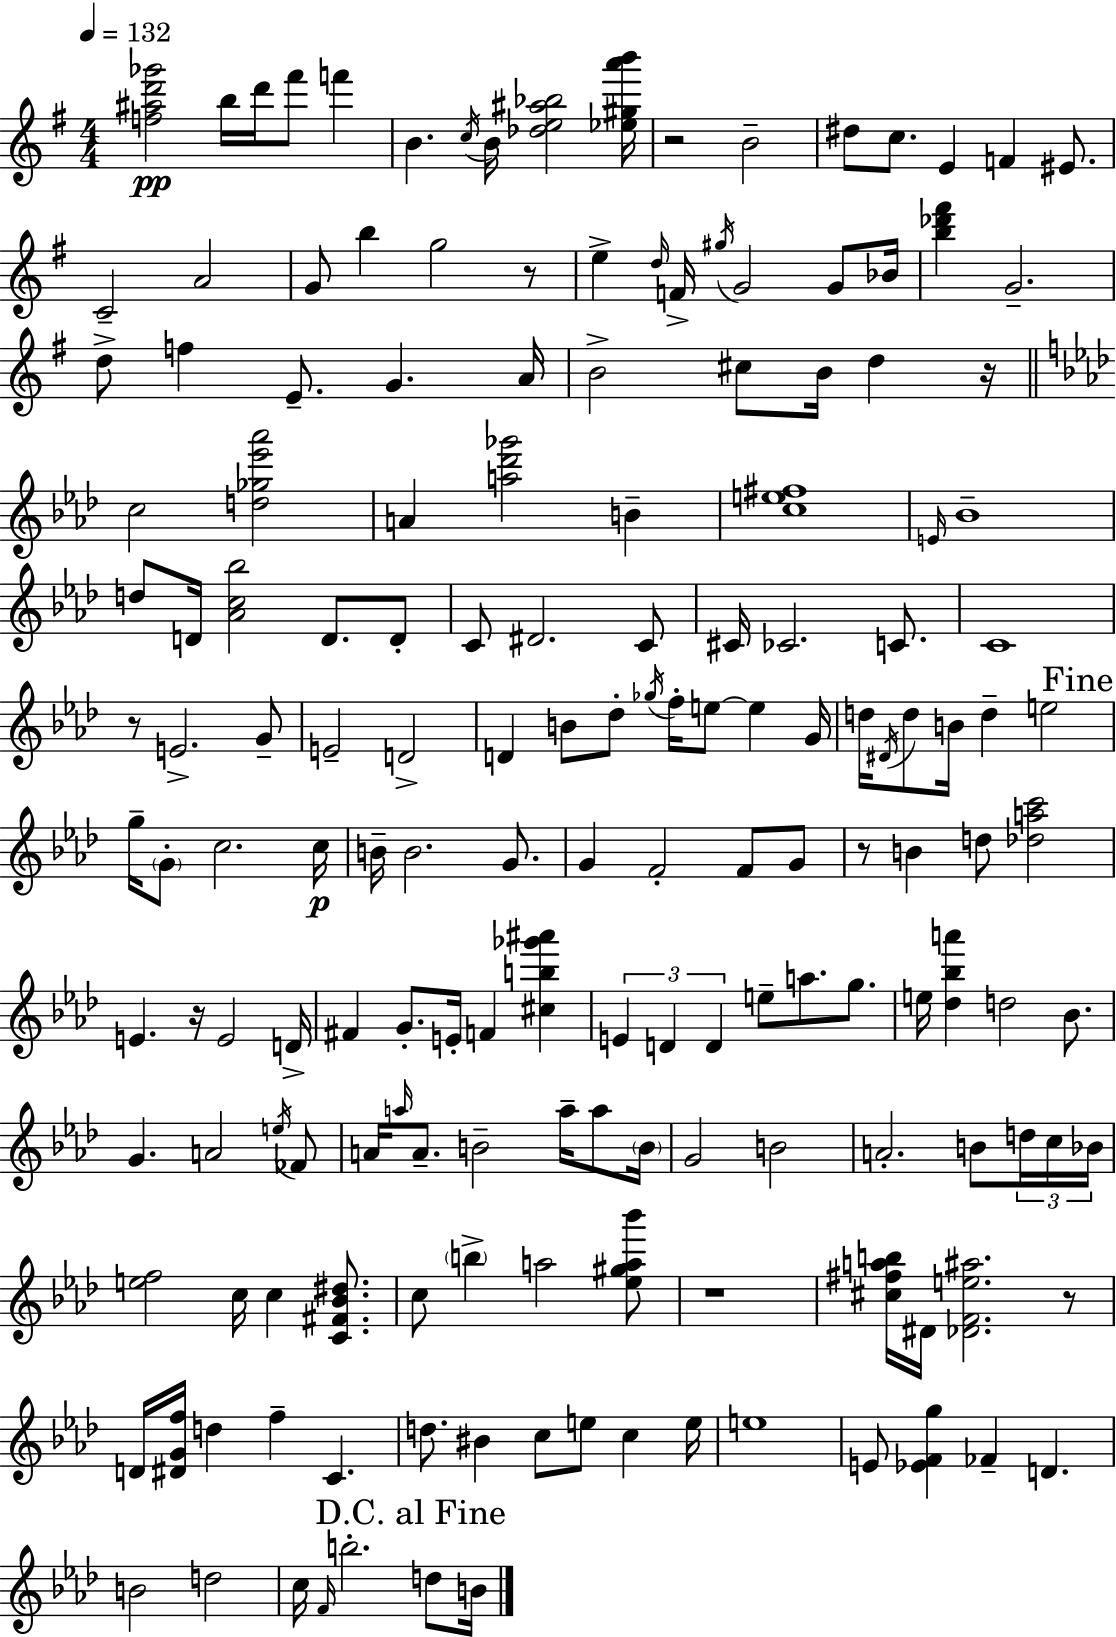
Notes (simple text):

[F5,A#5,D6,Gb6]/h B5/s D6/s F#6/e F6/q B4/q. {C5/s} B4/s [Db5,E5,A#5,Bb5]/h [Eb5,G#5,A6,B6]/s R/h B4/h D#5/e C5/e. E4/q F4/q E#4/e. C4/h A4/h G4/e B5/q G5/h R/e E5/q {D5/s} F4/s {G#5/s} G4/h G4/e Bb4/s [B5,Db6,F#6]/q G4/h. D5/e F5/q E4/e. G4/q. A4/s B4/h C#5/e B4/s D5/q R/s C5/h [D5,Gb5,Eb6,Ab6]/h A4/q [A5,Db6,Gb6]/h B4/q [C5,E5,F#5]/w {E4/s} Bb4/w D5/e D4/s [Ab4,C5,Bb5]/h D4/e. D4/e C4/e D#4/h. C4/e C#4/s Cb4/h. C4/e. C4/w R/e E4/h. G4/e E4/h D4/h D4/q B4/e Db5/e {Gb5/s} F5/s E5/e E5/q G4/s D5/s {D#4/s} D5/e B4/s D5/q E5/h G5/s G4/e C5/h. C5/s B4/s B4/h. G4/e. G4/q F4/h F4/e G4/e R/e B4/q D5/e [Db5,A5,C6]/h E4/q. R/s E4/h D4/s F#4/q G4/e. E4/s F4/q [C#5,B5,Gb6,A#6]/q 3(E4/q D4/q D4/q) E5/e A5/e. G5/e. E5/s [Db5,Bb5,A6]/q D5/h Bb4/e. G4/q. A4/h {E5/s} Fb4/e A4/s {A5/s} A4/e. B4/h A5/s A5/e B4/s G4/h B4/h A4/h. B4/e 3(D5/s C5/s Bb4/s) [E5,F5]/h C5/s C5/q [C4,F#4,Bb4,D#5]/e. C5/e B5/q A5/h [Eb5,G#5,A5,Bb6]/e R/w [C#5,F#5,A5,B5]/s D#4/s [Db4,F4,E5,A#5]/h. R/e D4/s [D#4,G4,F5]/s D5/q F5/q C4/q. D5/e. B#4/q C5/e E5/e C5/q E5/s E5/w E4/e [Eb4,F4,G5]/q Fb4/q D4/q. B4/h D5/h C5/s {F4/s} B5/h. D5/e B4/s